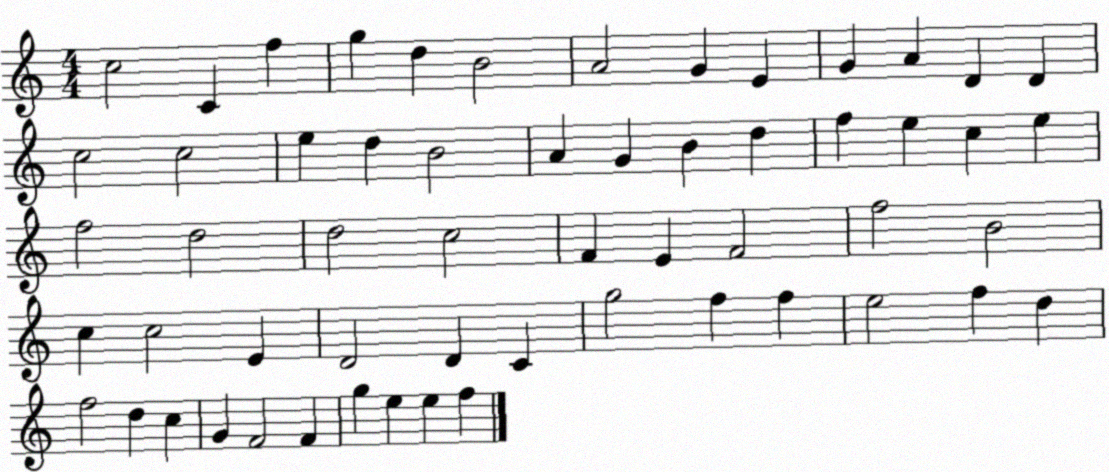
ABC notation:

X:1
T:
M:4/4
L:1/8
K:C
c4 C2 f2 | g2 d2 B4 | A4 G2 E2 | G2 A2 D2 D2 |
c4 c4 | e2 d2 B4 | A2 G2 B2 d2 | f2 e2 c2 e2 |
f4 d4 | d4 c4 | F2 E2 F4 | f4 B4 |
c2 c4 E2 | D4 D2 C2 | g4 f2 f2 | e4 f2 d2 |
f4 d2 c2 | G2 F4 F2 | g2 e2 e2 f2 |]